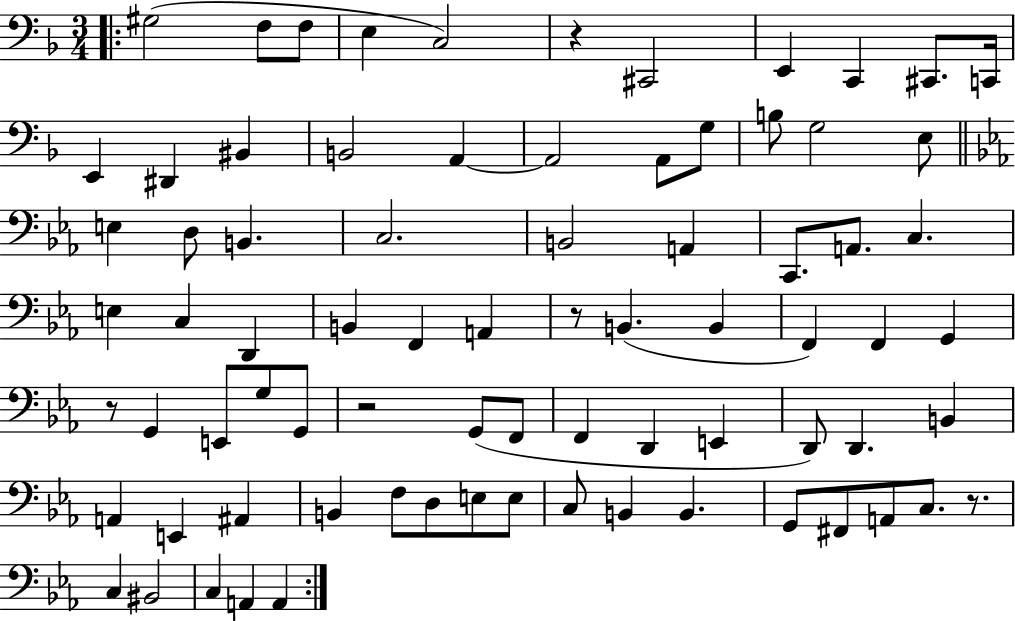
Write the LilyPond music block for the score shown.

{
  \clef bass
  \numericTimeSignature
  \time 3/4
  \key f \major
  \repeat volta 2 { \bar ".|:" gis2( f8 f8 | e4 c2) | r4 cis,2 | e,4 c,4 cis,8. c,16 | \break e,4 dis,4 bis,4 | b,2 a,4~ | a,2 a,8 g8 | b8 g2 e8 | \break \bar "||" \break \key c \minor e4 d8 b,4. | c2. | b,2 a,4 | c,8. a,8. c4. | \break e4 c4 d,4 | b,4 f,4 a,4 | r8 b,4.( b,4 | f,4) f,4 g,4 | \break r8 g,4 e,8 g8 g,8 | r2 g,8( f,8 | f,4 d,4 e,4 | d,8) d,4. b,4 | \break a,4 e,4 ais,4 | b,4 f8 d8 e8 e8 | c8 b,4 b,4. | g,8 fis,8 a,8 c8. r8. | \break c4 bis,2 | c4 a,4 a,4 | }
}